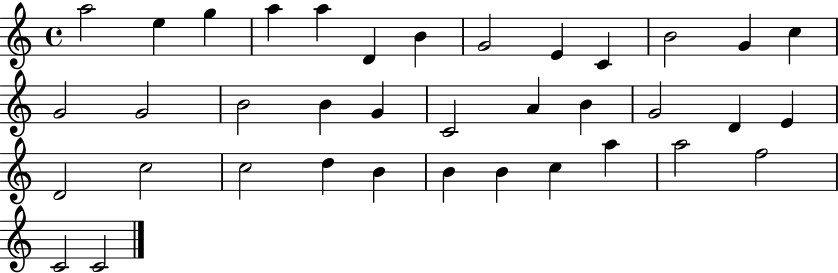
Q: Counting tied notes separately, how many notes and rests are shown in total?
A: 37